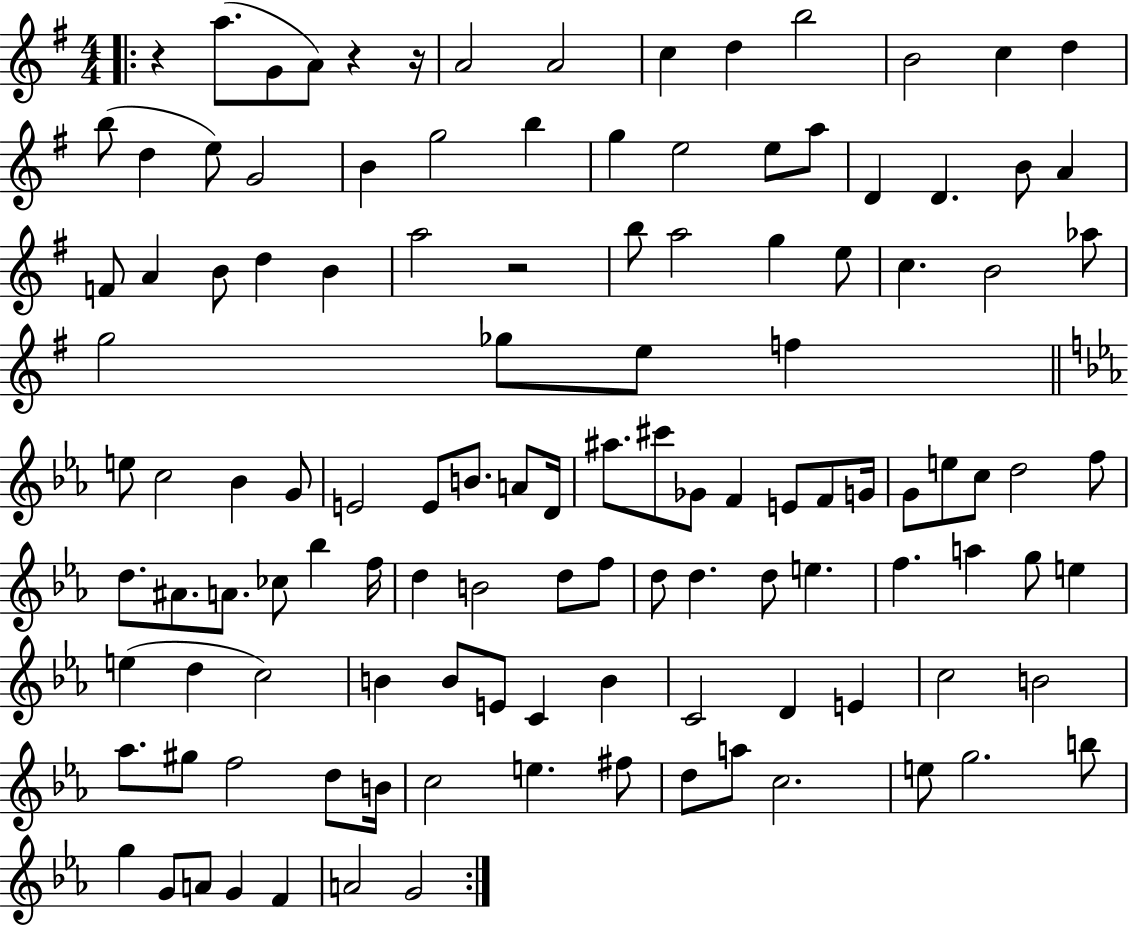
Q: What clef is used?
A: treble